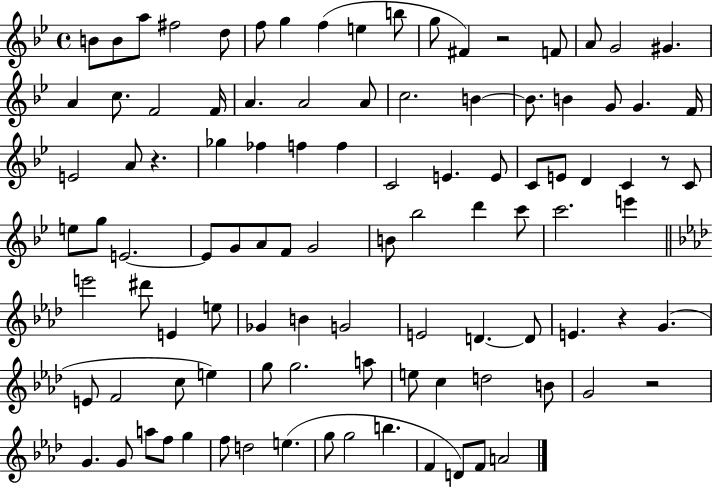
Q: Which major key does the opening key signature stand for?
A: Bb major